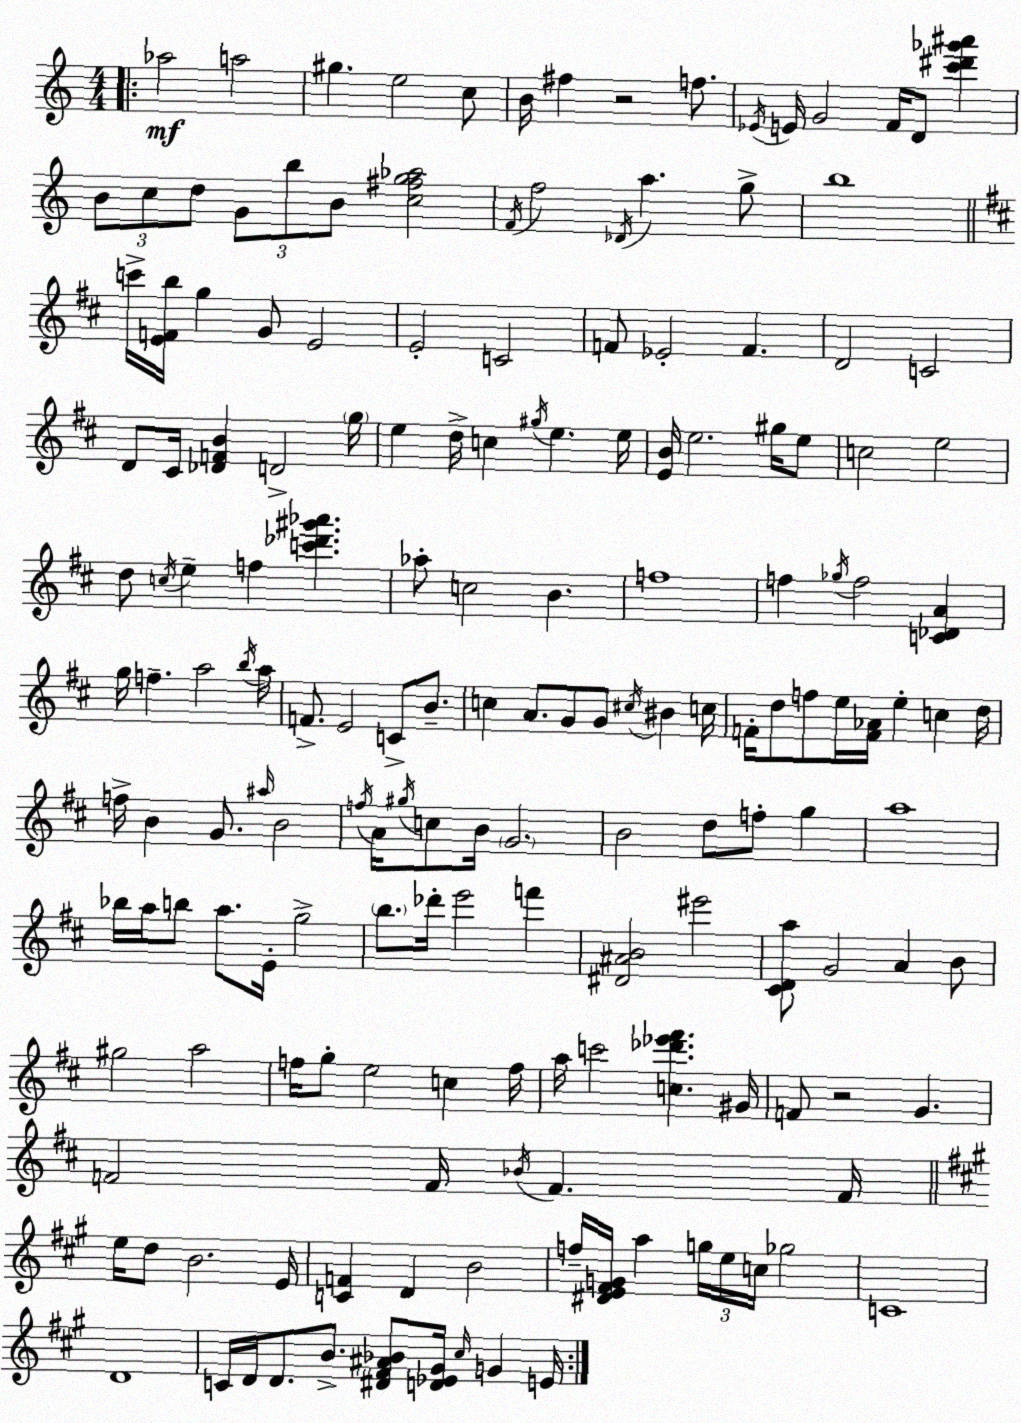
X:1
T:
M:4/4
L:1/8
K:C
|: !mf!_a4 =a4 | ^g3 e4 c | B/2 ^f2 z4 =f3/2 | {/_E/2} =E/2 G4 F/2 D [c'^d'_g'^a']2 |
(3B c d (3G b B [c^fg_a]4 | {/F/2} f4 {/_D/2} a3 !accent!g | b8 ||
K:Bm
!accent!=c'/2 [E=Fb]/2 g2 G E4 | .E4 =C4 | =F ._E4 =F3 | D4 =C4 |
D C/2 [_D=FB]2 !accent!=D4 g/2 | e2 !accent!d/2 =c2 {/^g/2} e3 e/2 | [EB]/2 e6 ^g/2 e | =c4 e4 |
d {/=c/2} !tenuto!e2 =f2 [=c'_d'^g'_a']3 | ._a =c4 B3 | =f8 | =f2 {/_g/2} =f4 [=C_DA]2 |
g/2 !tenuto!=f3 a4 {/b/2} a/2 | !accent!=F3/2 E4 !accent!=C !tenuto!B3/2 | =c2 A3/2 G G {/^c/2} ^B2 =c/2 | .=F/2 d =f e/2 [=F_A]/2 .e2 =c2 d/2 |
!accent!=f/2 B2 G3/2 {^a/2} B4 | {/=f/2} A/2 {/^g/2} =c B/2 =G6 | B4 d .=f g2 | a8 |
_b/2 a/2 =b a3/2 .E/2 !accent!g4 | b3/2 ._d'/2 e'4 =f'2 | [^D^AB]4 ^e'4 | [CDa] G4 A2 B |
^g4 a4 | =f/2 .g e4 =c2 =f/2 | a/2 =c'4 [=c_d'_e'f']3 ^G/2 | =F z4 G3 |
=F4 =F/2 {/_B/2} =F3 =F/2 ||
K:A
e/2 d B6 E/2 | [=C=F]2 D2 B4 | !tenuto!=f/2 [^DE^F=G]/2 a2 (3=g/2 e/2 =c/2 _g4 | =C8 |
D8 | =C/2 D/2 D3/2 !accent!B3/2 [^DF^A_B] [=D_EG]/2 {^c/2} =G2 =E/2 :|